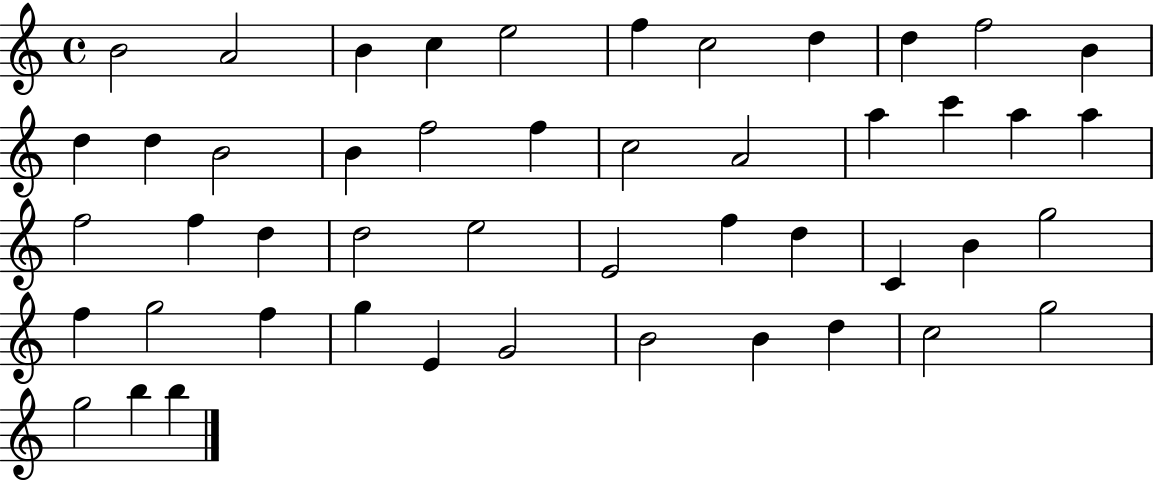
X:1
T:
M:C
L:1/8
K:C
B4 A4 | B2 c2 e4 | f2 c4 d2 | d2 f4 B2 |
d2 d2 B4 | B2 f4 f2 | c4 A4 | a2 c'2 a2 a2 |
f4 f2 d2 | d4 e4 | E4 f2 d2 | C2 B2 g4 |
f2 g4 f2 | g2 E2 G4 | B4 B2 d2 | c4 g4 |
g4 b2 b2 |]